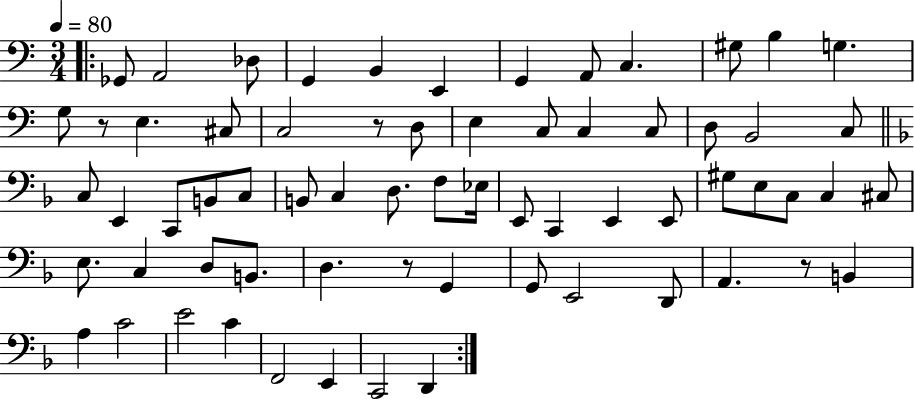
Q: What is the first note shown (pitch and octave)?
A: Gb2